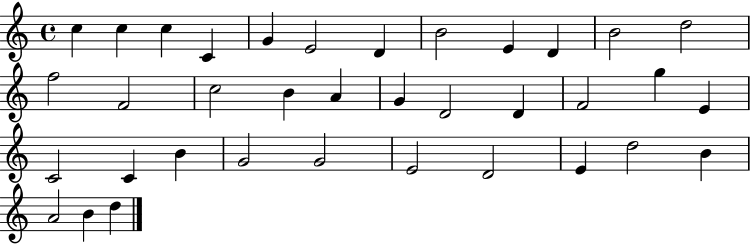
{
  \clef treble
  \time 4/4
  \defaultTimeSignature
  \key c \major
  c''4 c''4 c''4 c'4 | g'4 e'2 d'4 | b'2 e'4 d'4 | b'2 d''2 | \break f''2 f'2 | c''2 b'4 a'4 | g'4 d'2 d'4 | f'2 g''4 e'4 | \break c'2 c'4 b'4 | g'2 g'2 | e'2 d'2 | e'4 d''2 b'4 | \break a'2 b'4 d''4 | \bar "|."
}